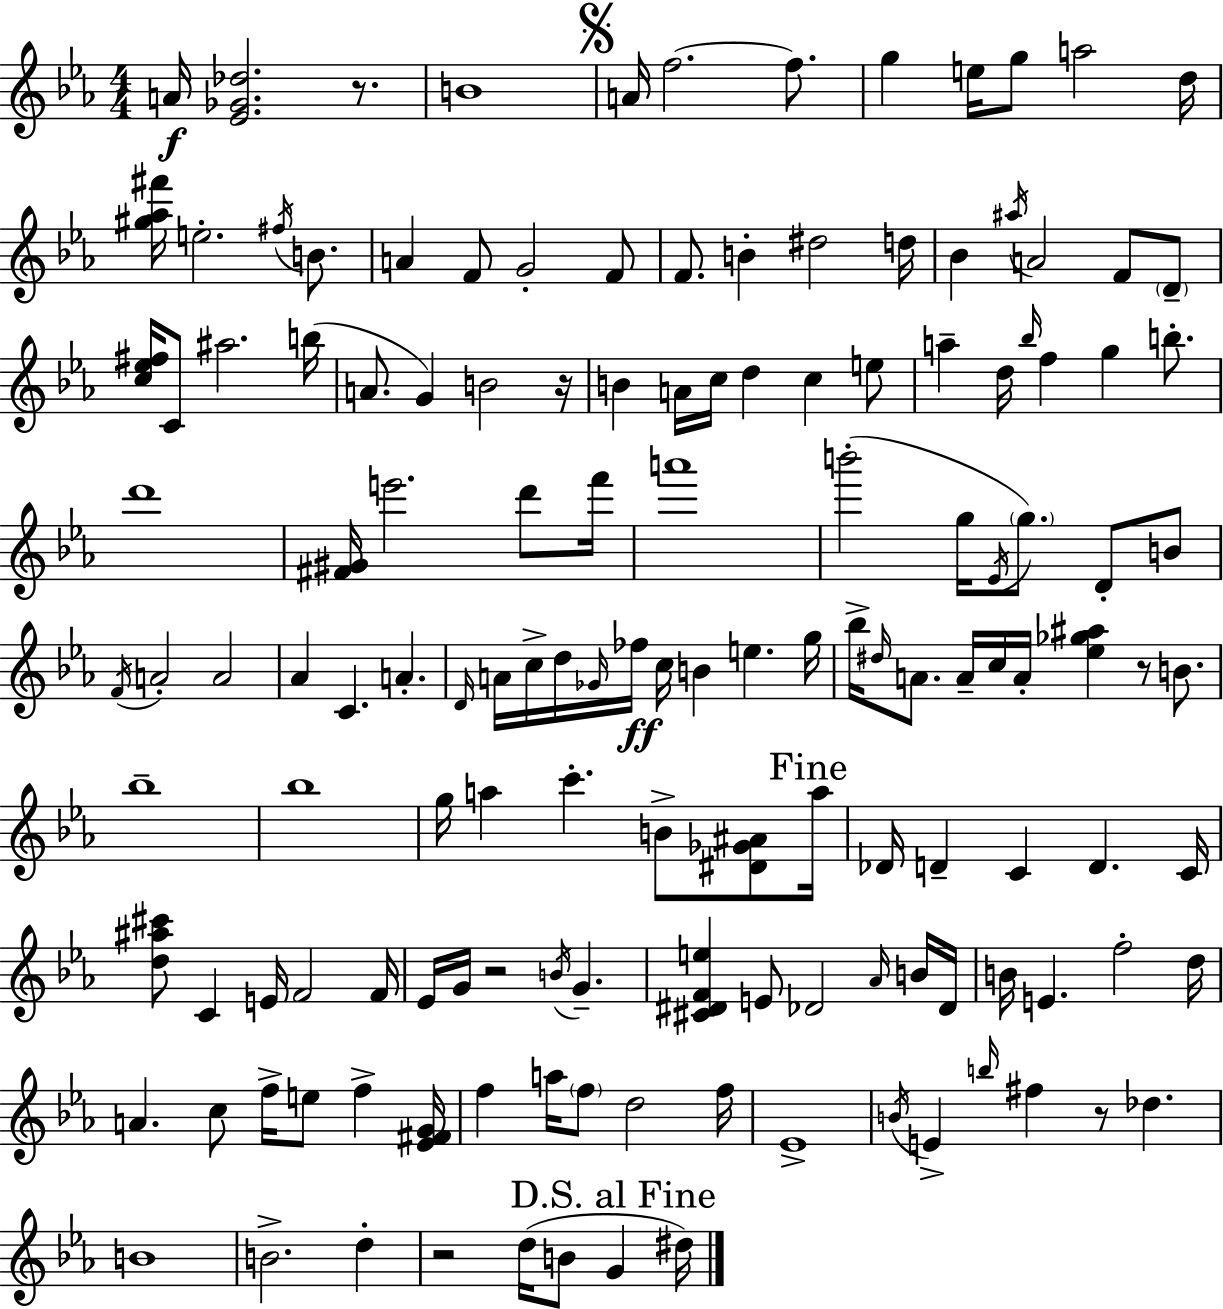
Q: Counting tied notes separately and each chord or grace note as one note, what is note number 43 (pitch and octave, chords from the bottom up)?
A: D5